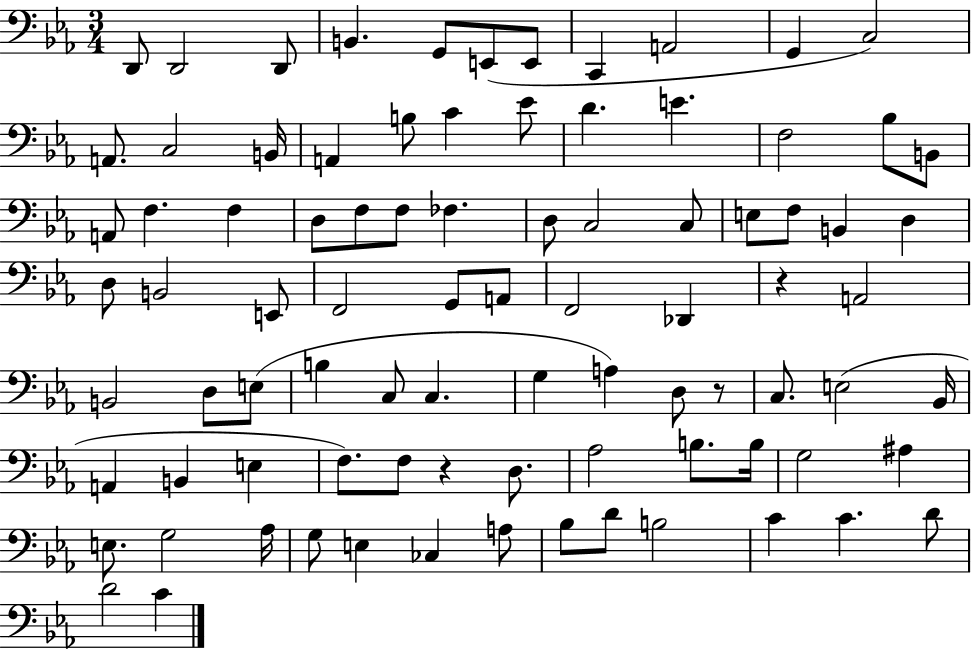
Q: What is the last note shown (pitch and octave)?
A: C4